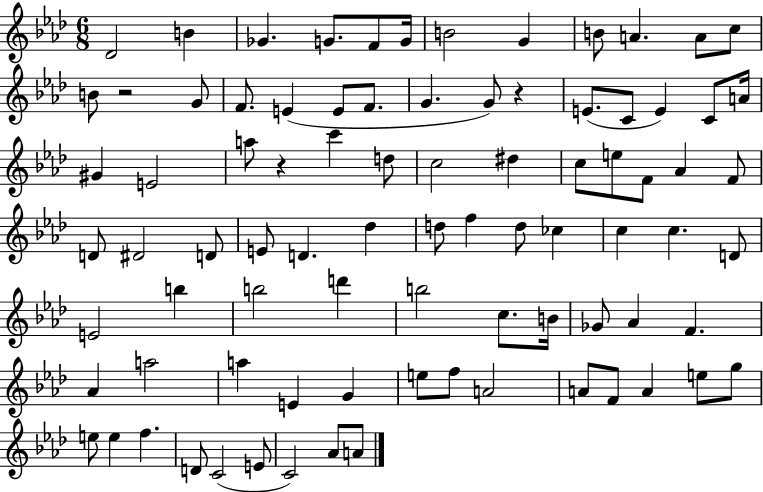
Db4/h B4/q Gb4/q. G4/e. F4/e G4/s B4/h G4/q B4/e A4/q. A4/e C5/e B4/e R/h G4/e F4/e. E4/q E4/e F4/e. G4/q. G4/e R/q E4/e. C4/e E4/q C4/e A4/s G#4/q E4/h A5/e R/q C6/q D5/e C5/h D#5/q C5/e E5/e F4/e Ab4/q F4/e D4/e D#4/h D4/e E4/e D4/q. Db5/q D5/e F5/q D5/e Cb5/q C5/q C5/q. D4/e E4/h B5/q B5/h D6/q B5/h C5/e. B4/s Gb4/e Ab4/q F4/q. Ab4/q A5/h A5/q E4/q G4/q E5/e F5/e A4/h A4/e F4/e A4/q E5/e G5/e E5/e E5/q F5/q. D4/e C4/h E4/e C4/h Ab4/e A4/e